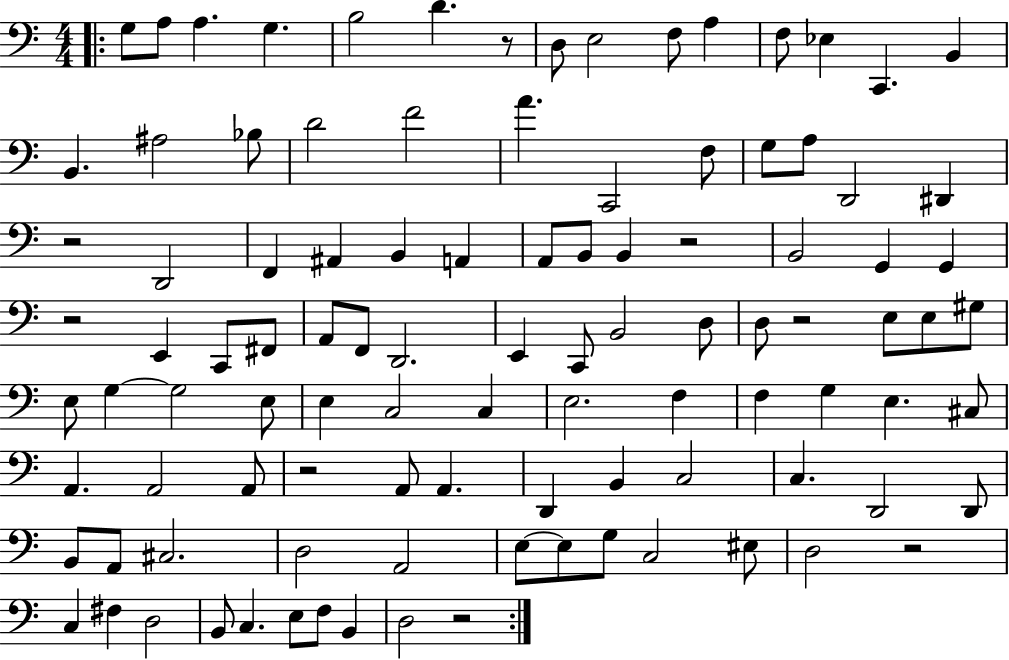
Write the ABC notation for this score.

X:1
T:
M:4/4
L:1/8
K:C clef=bass
|: G, A, A,3 G,3 | B,4 D3 z | D, E,4 F, A,2 | F, _E,2 C,,3 B,,2 |
B,,3 ^A,4 _B, | D4 F4 | A3 C,,4 F, | G, A, D,,4 ^D,,2 |
z4 D,,4 | F,,2 ^A,,2 B,,2 =A,,2 | A,, B,, B,,2 z4 | B,,4 G,,2 G,,2 |
z4 E,,2 C,, ^F,, | A,, F,, D,,6 | E,,2 C,, B,,4 D, | D, z4 E, E, ^G, |
E, G,2- G,4 E, | E,2 C,4 C,2 | E,6 F,2 | F,2 G,2 E,3 ^C, |
A,,3 A,,4 A,, | z4 A,, A,,3 | D,,2 B,,2 C,4 | C,3 D,,4 D,, |
B,, A,, ^C,6 | D,4 A,,4 | E,- E, G, C,4 ^E, | D,4 z4 |
C,2 ^F,2 D,4 | B,, C,3 E, F, B,,2 | D,4 z4 :|